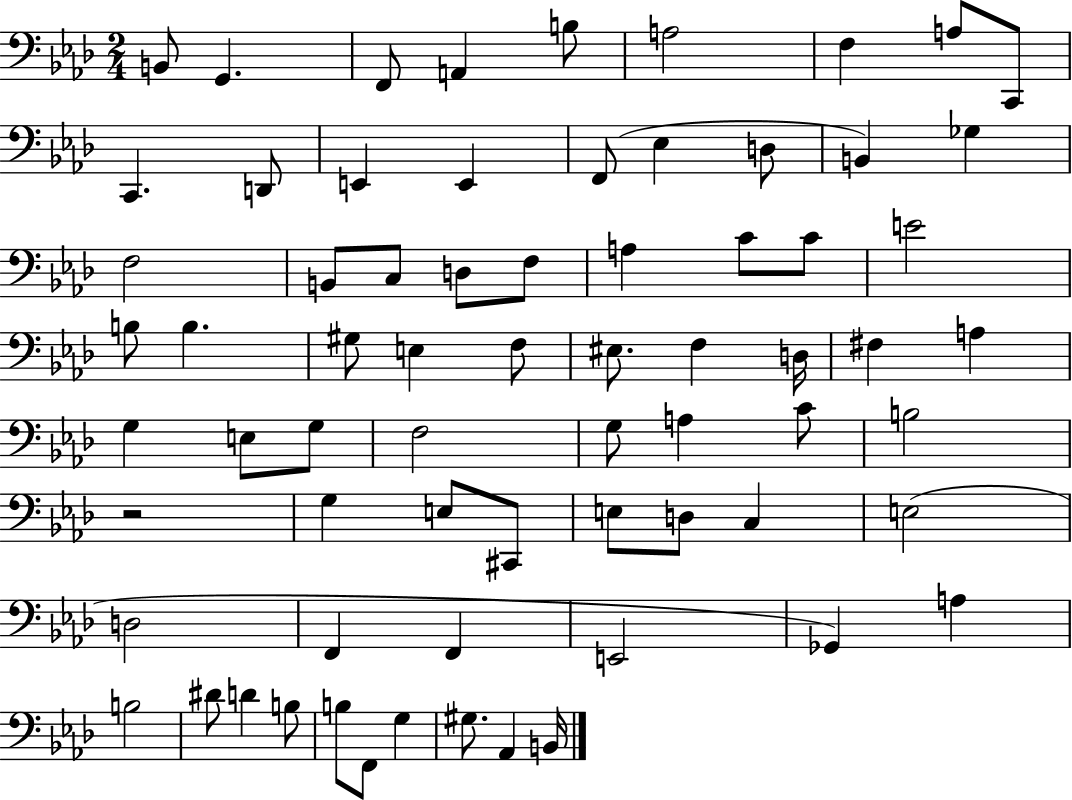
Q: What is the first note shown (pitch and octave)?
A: B2